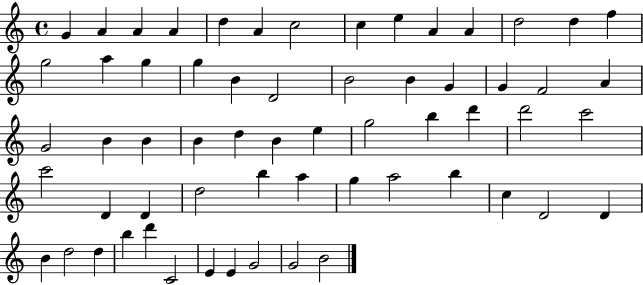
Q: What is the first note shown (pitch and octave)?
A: G4